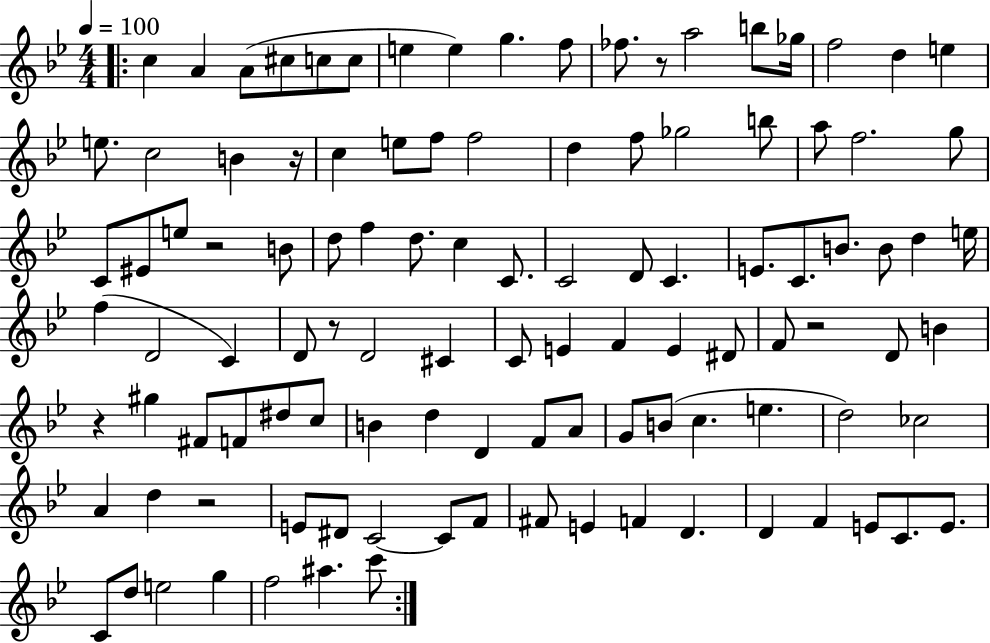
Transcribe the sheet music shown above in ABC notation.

X:1
T:
M:4/4
L:1/8
Q:1/4=100
K:Bb
|: c2 A2 (A ^c =c =c | =e2 =e2) g3 f | _f3/2 z a4 =b _g/2 | f4 d2 =e2 |
=e3/2 c4 =B2 z/2 | c2 =e f f4 | d2 f _g4 =b | a f6 g |
C ^E =e z4 =B | d f2 d3/2 c2 C3/2 | C4 D C3 | =E3/2 C3/2 =B3/2 =B d2 =e/2 |
(f2 D4 C2) | D z D4 ^C2 | C =E2 F2 =E2 ^D | F z4 D =B2 |
z2 ^g2 ^F =F ^d c | =B2 d2 D2 F A | G (=B c3 =e3 | d4) _c4 |
A2 d2 z4 | =E ^D C4- C F | ^F =E2 =F2 D3 | D2 F2 =E C3/2 =E3/2 |
C d =e4 g2 | f4 ^a3 c' :|